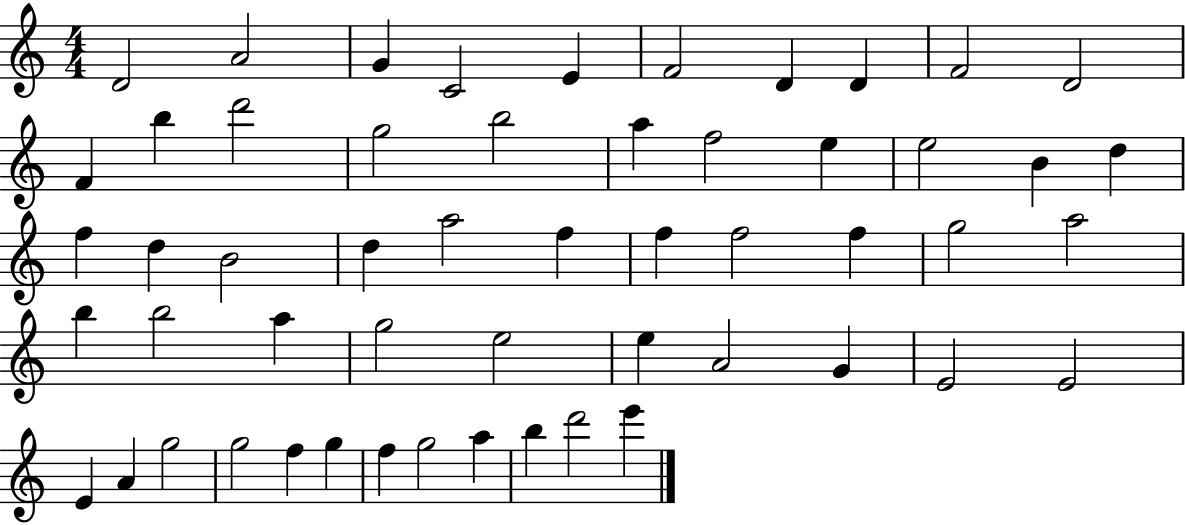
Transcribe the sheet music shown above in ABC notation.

X:1
T:
M:4/4
L:1/8
K:C
D4 A4 | G2 C4 E2 | F4 D2 D2 | F4 D4 |
F2 b2 d'4 | g4 b4 | a2 f4 e2 | e4 B2 d2 |
f2 d2 B4 | d2 a4 f2 | f2 f4 f2 | g4 a4 |
b2 b4 a2 | g4 e4 | e2 A4 G2 | E4 E4 |
E2 A2 g4 | g4 f2 g2 | f2 g4 a2 | b2 d'4 e'2 |]